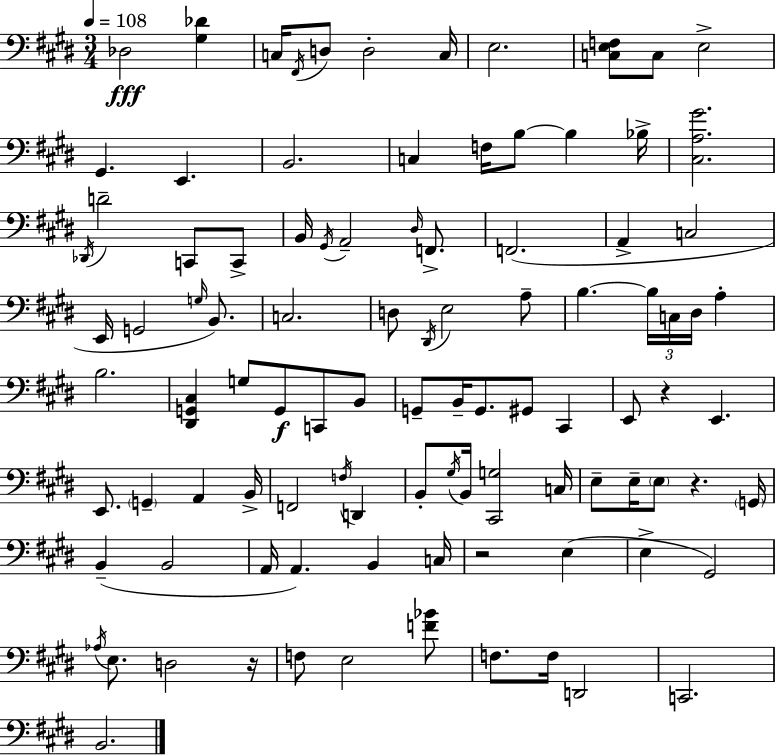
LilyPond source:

{
  \clef bass
  \numericTimeSignature
  \time 3/4
  \key e \major
  \tempo 4 = 108
  des2\fff <gis des'>4 | c16 \acciaccatura { fis,16 } d8 d2-. c16 | e2. | <c e f>8 c8 e2-> | \break gis,4. e,4. | b,2. | c4 f16 b8~ b4 bes16-> | <cis a gis'>2. | \break \acciaccatura { des,16 } d'2-- c,8 c,8-> | b,16 \acciaccatura { gis,16 } a,2-- \grace { dis16 } f,8.-> | f,2.( | a,4-> c2 | \break e,16 g,2 \grace { g16 }) b,8. | c2. | d8 \acciaccatura { dis,16 } e2 a8-- | b4.~ \tuplet 3/2 { b16 c16 dis16 } a4-. | \break b2. | <dis, g, cis>4 g8 g,8\f c,8 b,8 | g,8-- b,16-- g,8. gis,8 cis,4 | e,8 r4 e,4. | \break e,8. \parenthesize g,4-- a,4 b,16-> | f,2 \acciaccatura { f16 } d,4 | b,8-. \acciaccatura { gis16 } b,16 <cis, g>2 c16 | e8-- e16-- \parenthesize e8 r4. \parenthesize g,16 | \break b,4--( b,2 | a,16 a,4.) b,4 c16 | r2 e4( | e4-> gis,2) | \break \acciaccatura { aes16 } e8. d2 r16 | f8 e2 <f' bes'>8 | f8. f16 d,2 | c,2. | \break b,2. | \bar "|."
}